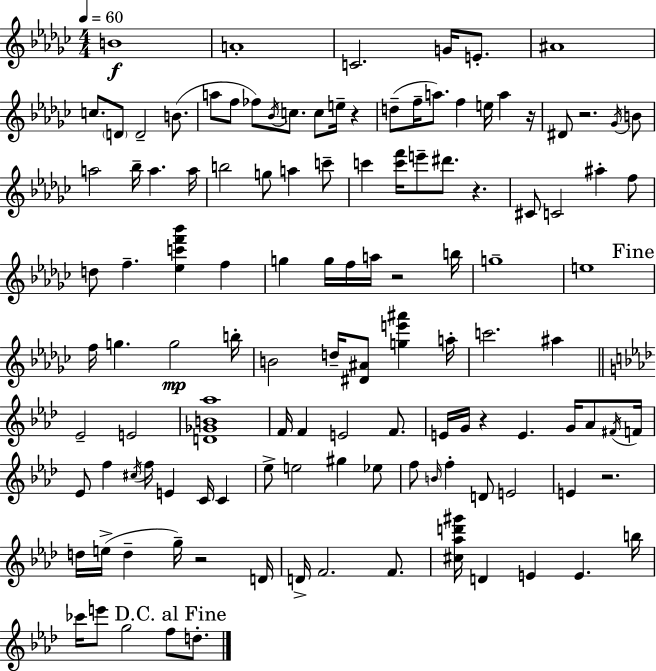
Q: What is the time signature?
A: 4/4